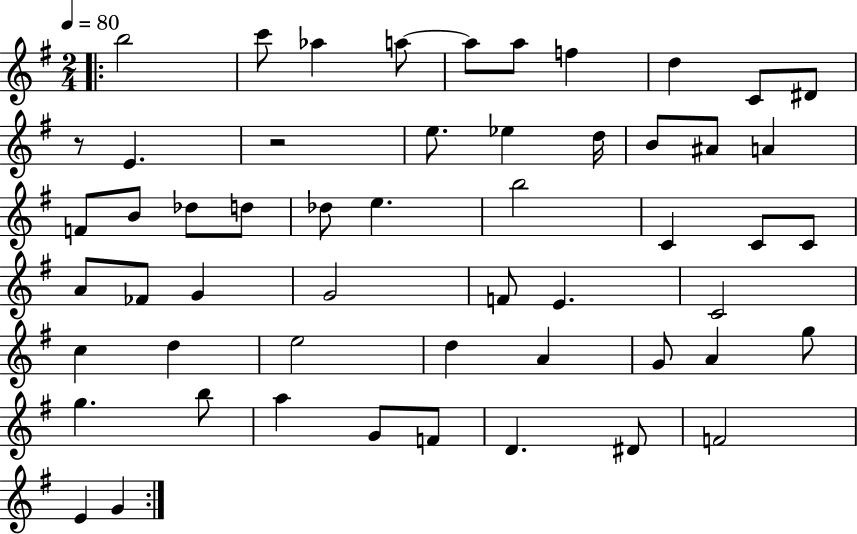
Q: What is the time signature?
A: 2/4